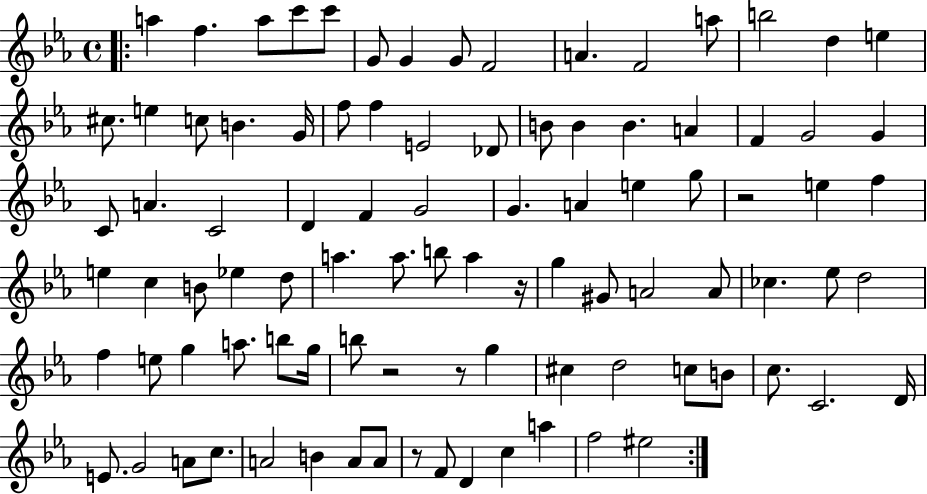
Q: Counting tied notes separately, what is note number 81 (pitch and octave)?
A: A4